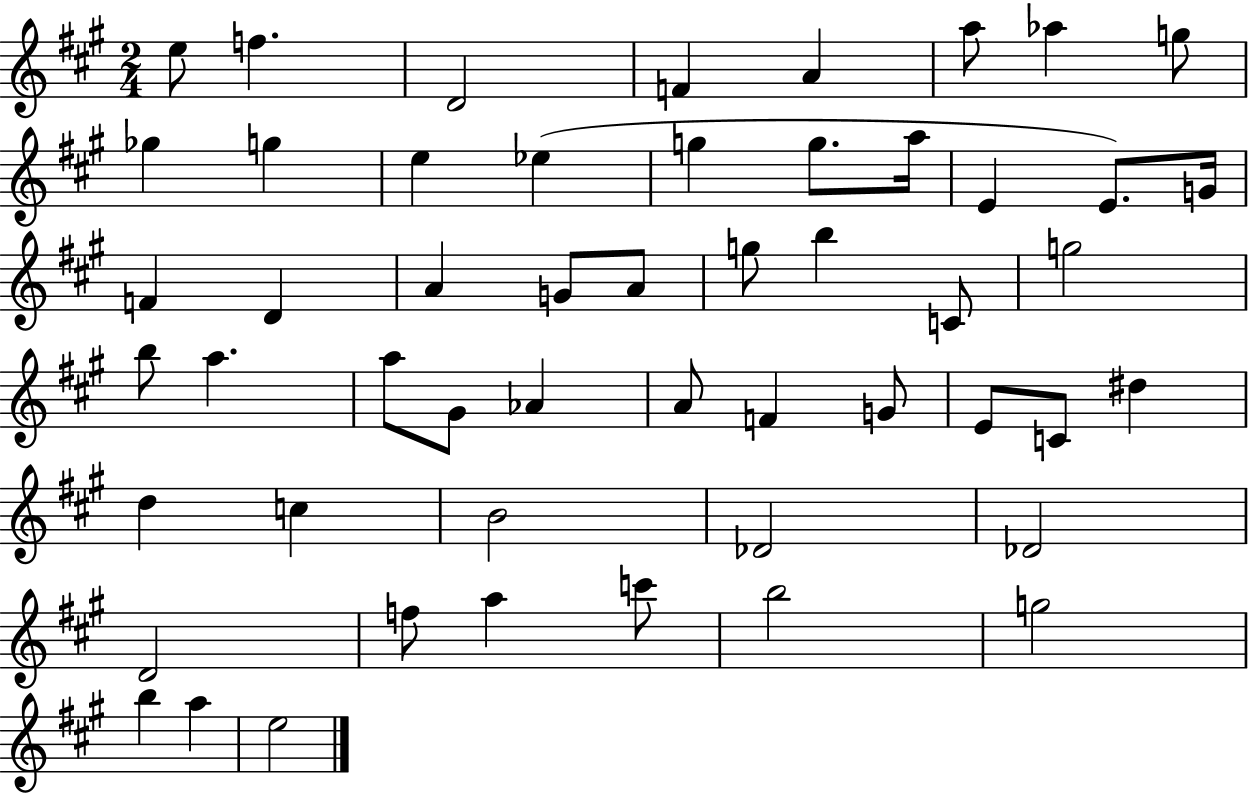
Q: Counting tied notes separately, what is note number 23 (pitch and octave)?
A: A4